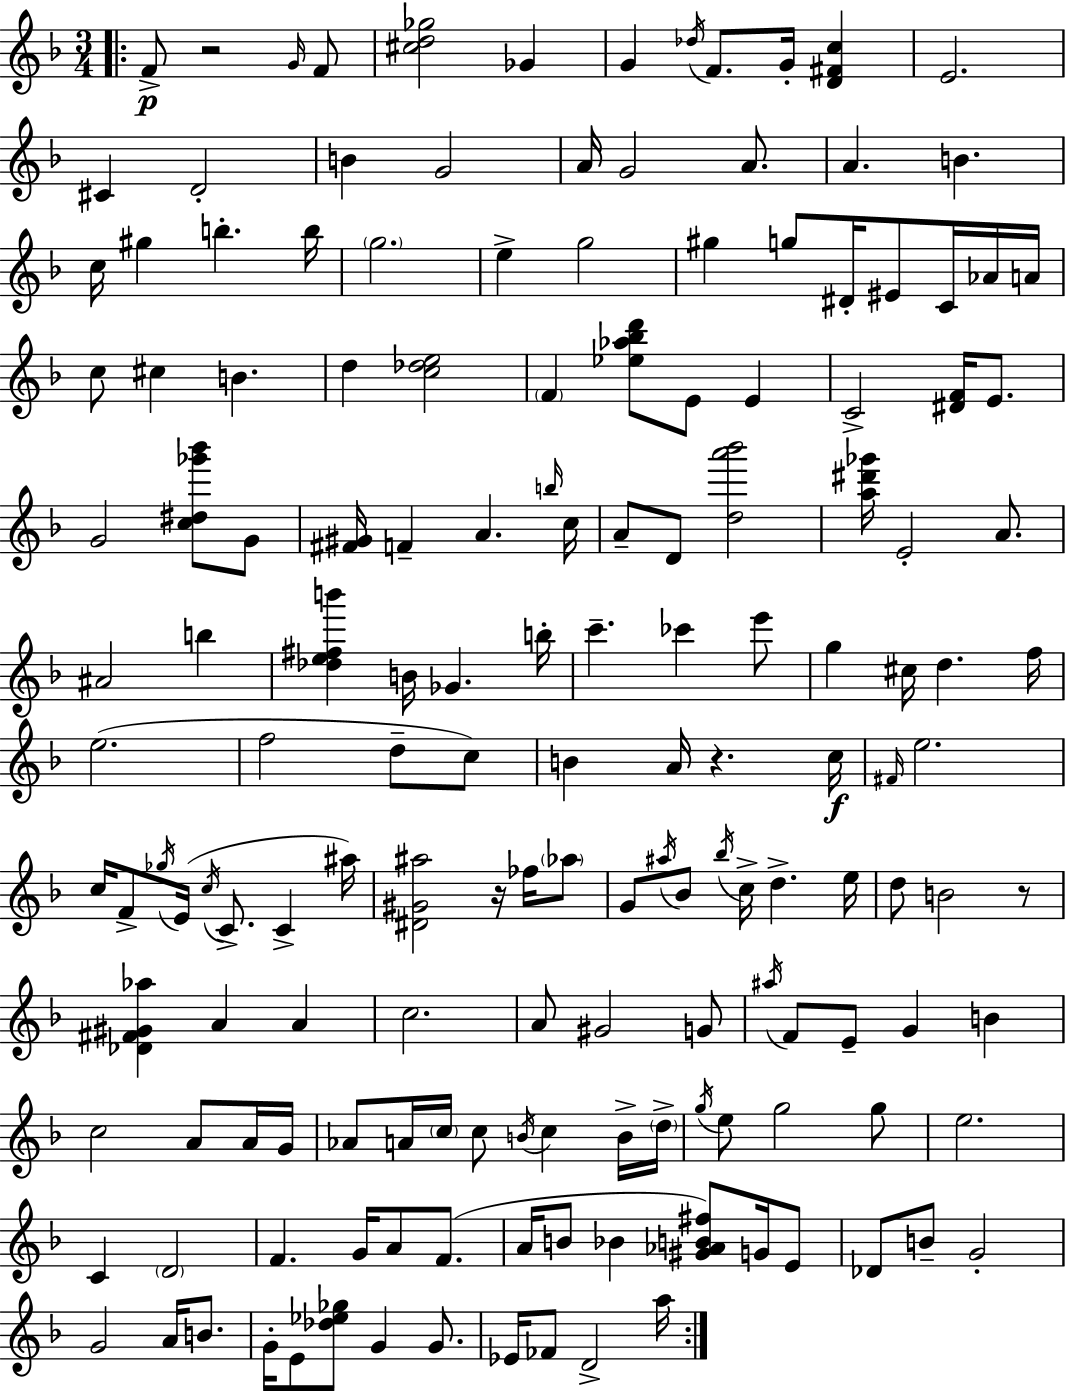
F4/e R/h {G4/s} F4/e [C#5,D5,Gb5]/h Gb4/q G4/q {Db5/s} F4/e. G4/s [D4,F#4,C5]/q E4/h. C#4/q D4/h B4/q G4/h A4/s G4/h A4/e. A4/q. B4/q. C5/s G#5/q B5/q. B5/s G5/h. E5/q G5/h G#5/q G5/e D#4/s E#4/e C4/s Ab4/s A4/s C5/e C#5/q B4/q. D5/q [C5,Db5,E5]/h F4/q [Eb5,Ab5,Bb5,D6]/e E4/e E4/q C4/h [D#4,F4]/s E4/e. G4/h [C5,D#5,Gb6,Bb6]/e G4/e [F#4,G#4]/s F4/q A4/q. {B5/s} C5/s A4/e D4/e [D5,A6,Bb6]/h [A5,D#6,Gb6]/s E4/h A4/e. A#4/h B5/q [Db5,E5,F#5,B6]/q B4/s Gb4/q. B5/s C6/q. Cb6/q E6/e G5/q C#5/s D5/q. F5/s E5/h. F5/h D5/e C5/e B4/q A4/s R/q. C5/s {F#4/s} E5/h. C5/s F4/e {Gb5/s} E4/s {C5/s} C4/e. C4/q A#5/s [D#4,G#4,A#5]/h R/s Fb5/s Ab5/e G4/e {A#5/s} Bb4/e {Bb5/s} C5/s D5/q. E5/s D5/e B4/h R/e [Db4,F#4,G#4,Ab5]/q A4/q A4/q C5/h. A4/e G#4/h G4/e {A#5/s} F4/e E4/e G4/q B4/q C5/h A4/e A4/s G4/s Ab4/e A4/s C5/s C5/e {B4/s} C5/q B4/s D5/s {G5/s} E5/e G5/h G5/e E5/h. C4/q D4/h F4/q. G4/s A4/e F4/e. A4/s B4/e Bb4/q [G#4,Ab4,B4,F#5]/e G4/s E4/e Db4/e B4/e G4/h G4/h A4/s B4/e. G4/s E4/e [Db5,Eb5,Gb5]/e G4/q G4/e. Eb4/s Fb4/e D4/h A5/s